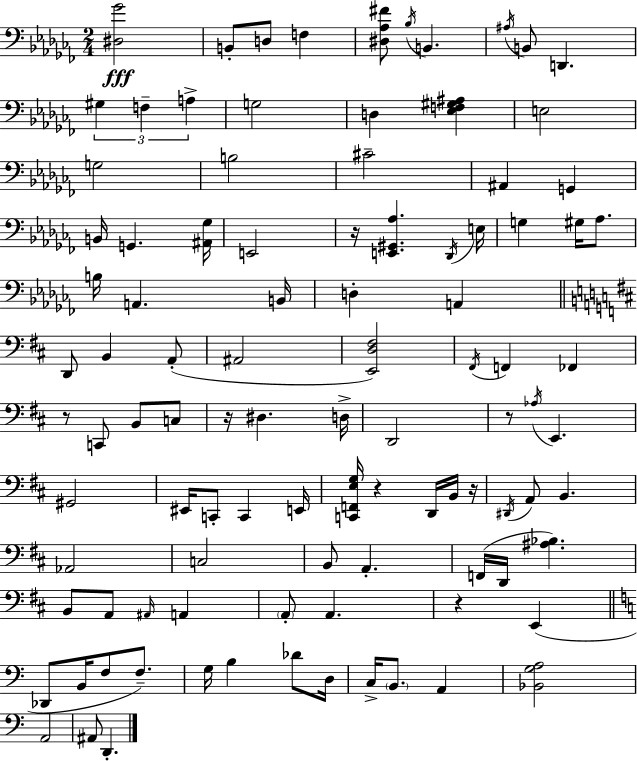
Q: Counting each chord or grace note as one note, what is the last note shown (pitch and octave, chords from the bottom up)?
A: D2